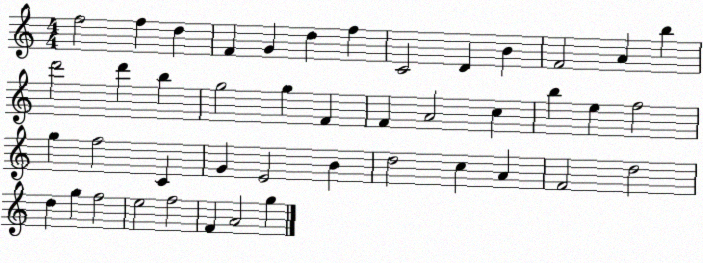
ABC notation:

X:1
T:
M:4/4
L:1/8
K:C
f4 f2 d2 | F2 G2 d2 f2 | C4 D2 B2 | F4 A2 b2 |
d'4 d'2 b2 | g4 g2 F2 | F2 A4 c2 | b2 e2 f4 |
g2 f4 C2 | G2 E4 B2 | d4 c2 A2 | F4 d4 |
d2 g2 f4 | e4 f4 | F2 A4 g2 |]